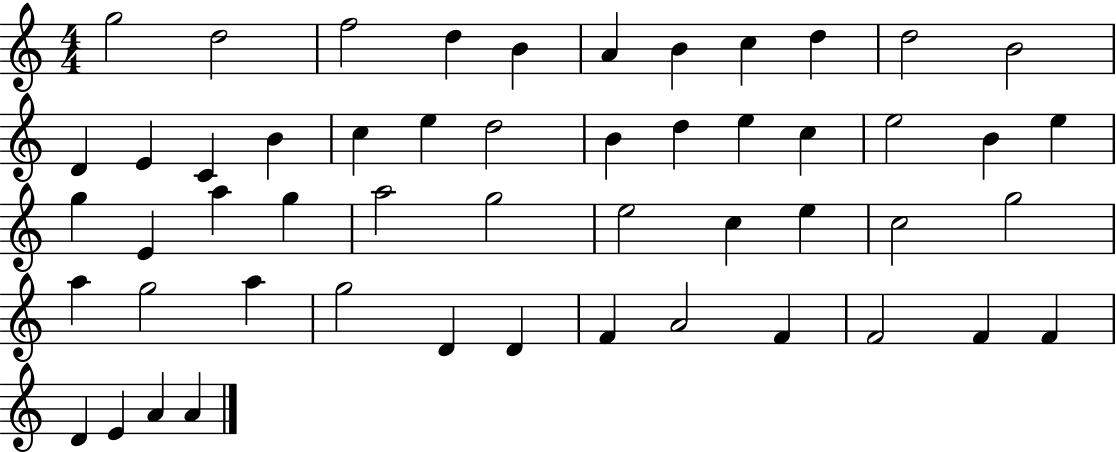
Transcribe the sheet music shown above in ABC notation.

X:1
T:
M:4/4
L:1/8
K:C
g4 d4 | f4 d2 B2 | A2 B2 c2 d2 | d4 B4 |
D2 E2 C2 B2 | c2 e2 d4 | B2 d2 e2 c2 | e4 B2 e2 |
g2 E2 a2 g2 | a4 g4 | e4 c2 e2 | c4 g4 |
a2 g4 a2 | g4 D2 D2 | F2 A4 F2 | F4 F2 F2 |
D2 E2 A2 A2 |]